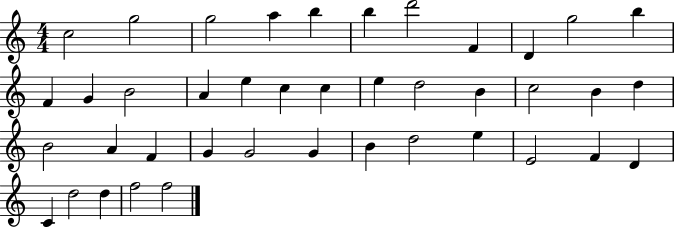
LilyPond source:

{
  \clef treble
  \numericTimeSignature
  \time 4/4
  \key c \major
  c''2 g''2 | g''2 a''4 b''4 | b''4 d'''2 f'4 | d'4 g''2 b''4 | \break f'4 g'4 b'2 | a'4 e''4 c''4 c''4 | e''4 d''2 b'4 | c''2 b'4 d''4 | \break b'2 a'4 f'4 | g'4 g'2 g'4 | b'4 d''2 e''4 | e'2 f'4 d'4 | \break c'4 d''2 d''4 | f''2 f''2 | \bar "|."
}